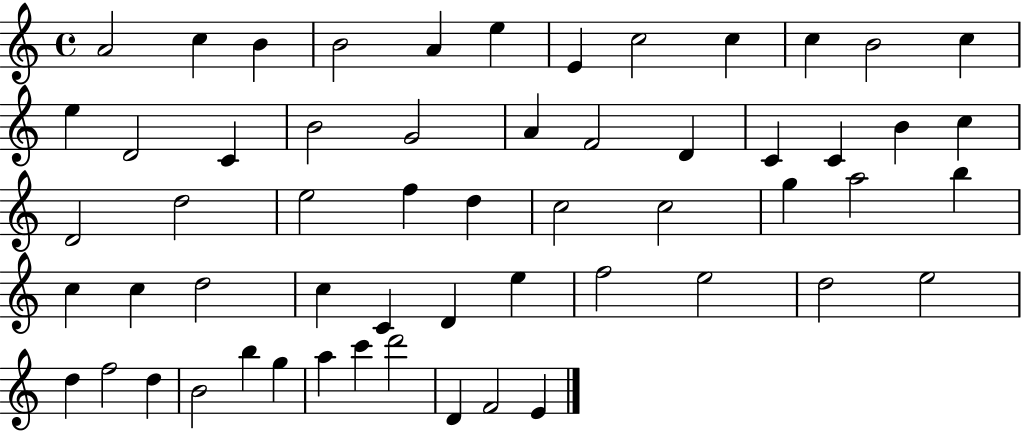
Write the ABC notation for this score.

X:1
T:
M:C
L:1/8
K:C
A4 c2 B2 | B4 A2 e2 | E2 c4 c2 | c2 B4 c2 |
e2 D4 C2 | B4 G4 | A2 F4 D2 | C2 C2 B2 c2 |
D4 d4 | e4 f2 d2 | c4 c4 | g2 a4 b2 |
c2 c2 d4 | c2 C2 D2 e2 | f4 e4 | d4 e4 |
d2 f4 d2 | B4 b2 g2 | a2 c'2 d'4 | D2 F4 E2 |]